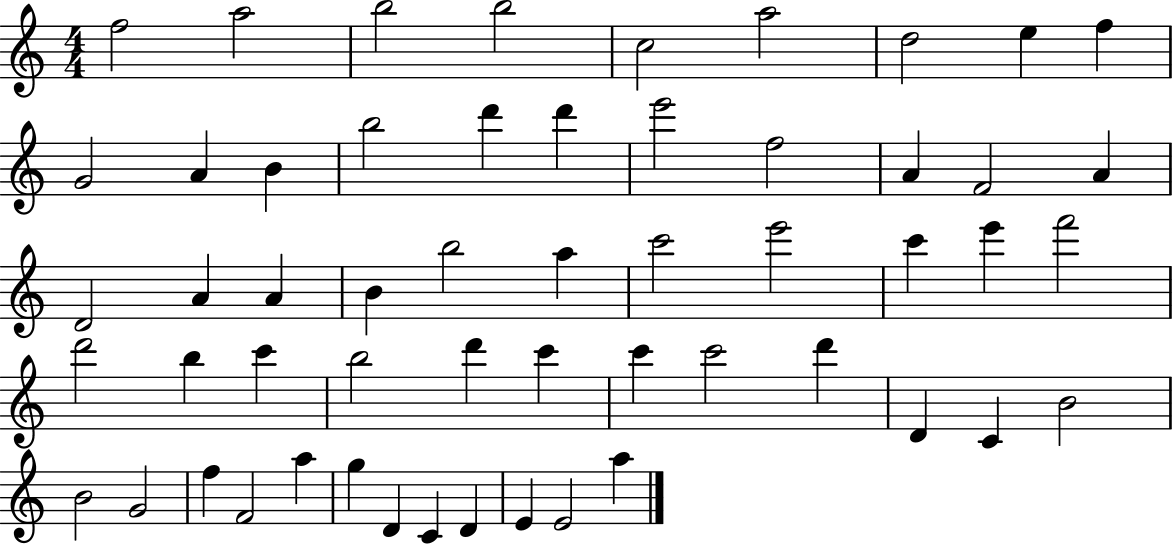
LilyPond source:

{
  \clef treble
  \numericTimeSignature
  \time 4/4
  \key c \major
  f''2 a''2 | b''2 b''2 | c''2 a''2 | d''2 e''4 f''4 | \break g'2 a'4 b'4 | b''2 d'''4 d'''4 | e'''2 f''2 | a'4 f'2 a'4 | \break d'2 a'4 a'4 | b'4 b''2 a''4 | c'''2 e'''2 | c'''4 e'''4 f'''2 | \break d'''2 b''4 c'''4 | b''2 d'''4 c'''4 | c'''4 c'''2 d'''4 | d'4 c'4 b'2 | \break b'2 g'2 | f''4 f'2 a''4 | g''4 d'4 c'4 d'4 | e'4 e'2 a''4 | \break \bar "|."
}